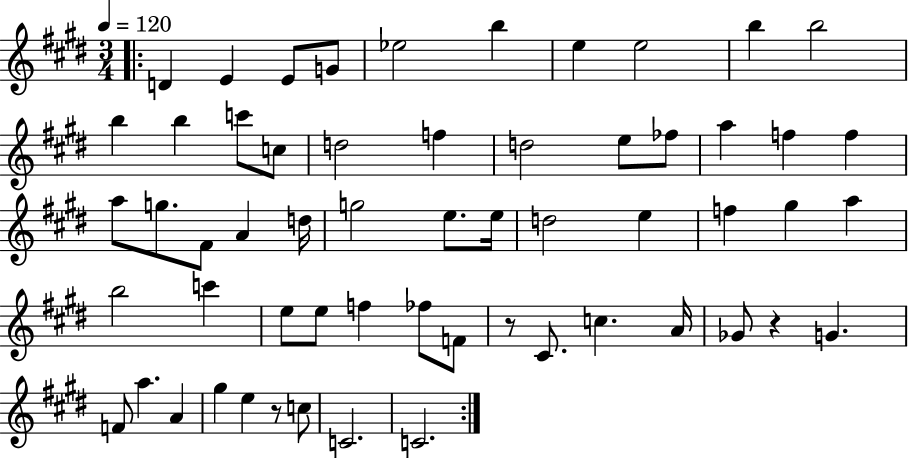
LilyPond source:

{
  \clef treble
  \numericTimeSignature
  \time 3/4
  \key e \major
  \tempo 4 = 120
  \repeat volta 2 { \bar ".|:" d'4 e'4 e'8 g'8 | ees''2 b''4 | e''4 e''2 | b''4 b''2 | \break b''4 b''4 c'''8 c''8 | d''2 f''4 | d''2 e''8 fes''8 | a''4 f''4 f''4 | \break a''8 g''8. fis'8 a'4 d''16 | g''2 e''8. e''16 | d''2 e''4 | f''4 gis''4 a''4 | \break b''2 c'''4 | e''8 e''8 f''4 fes''8 f'8 | r8 cis'8. c''4. a'16 | ges'8 r4 g'4. | \break f'8 a''4. a'4 | gis''4 e''4 r8 c''8 | c'2. | c'2. | \break }
}